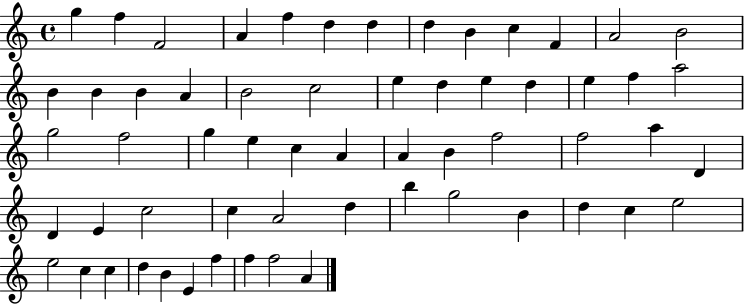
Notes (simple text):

G5/q F5/q F4/h A4/q F5/q D5/q D5/q D5/q B4/q C5/q F4/q A4/h B4/h B4/q B4/q B4/q A4/q B4/h C5/h E5/q D5/q E5/q D5/q E5/q F5/q A5/h G5/h F5/h G5/q E5/q C5/q A4/q A4/q B4/q F5/h F5/h A5/q D4/q D4/q E4/q C5/h C5/q A4/h D5/q B5/q G5/h B4/q D5/q C5/q E5/h E5/h C5/q C5/q D5/q B4/q E4/q F5/q F5/q F5/h A4/q